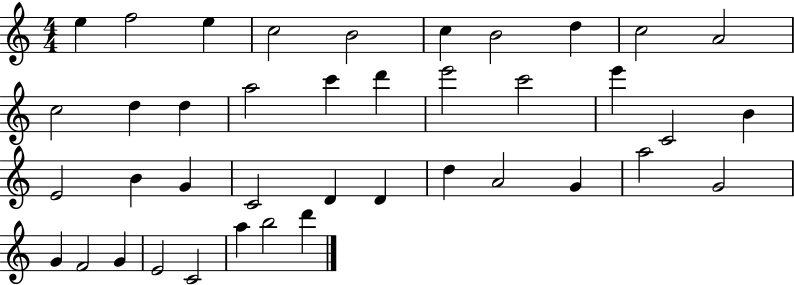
E5/q F5/h E5/q C5/h B4/h C5/q B4/h D5/q C5/h A4/h C5/h D5/q D5/q A5/h C6/q D6/q E6/h C6/h E6/q C4/h B4/q E4/h B4/q G4/q C4/h D4/q D4/q D5/q A4/h G4/q A5/h G4/h G4/q F4/h G4/q E4/h C4/h A5/q B5/h D6/q